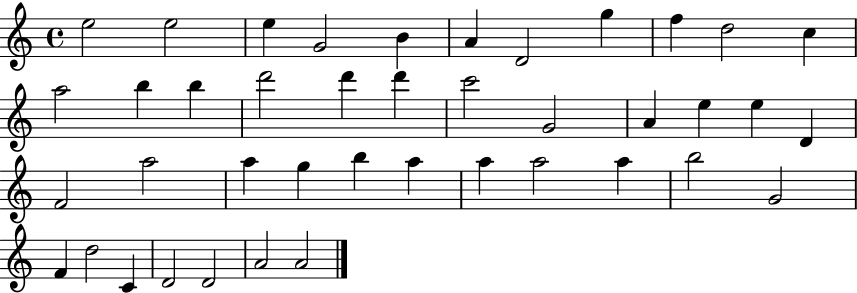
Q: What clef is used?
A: treble